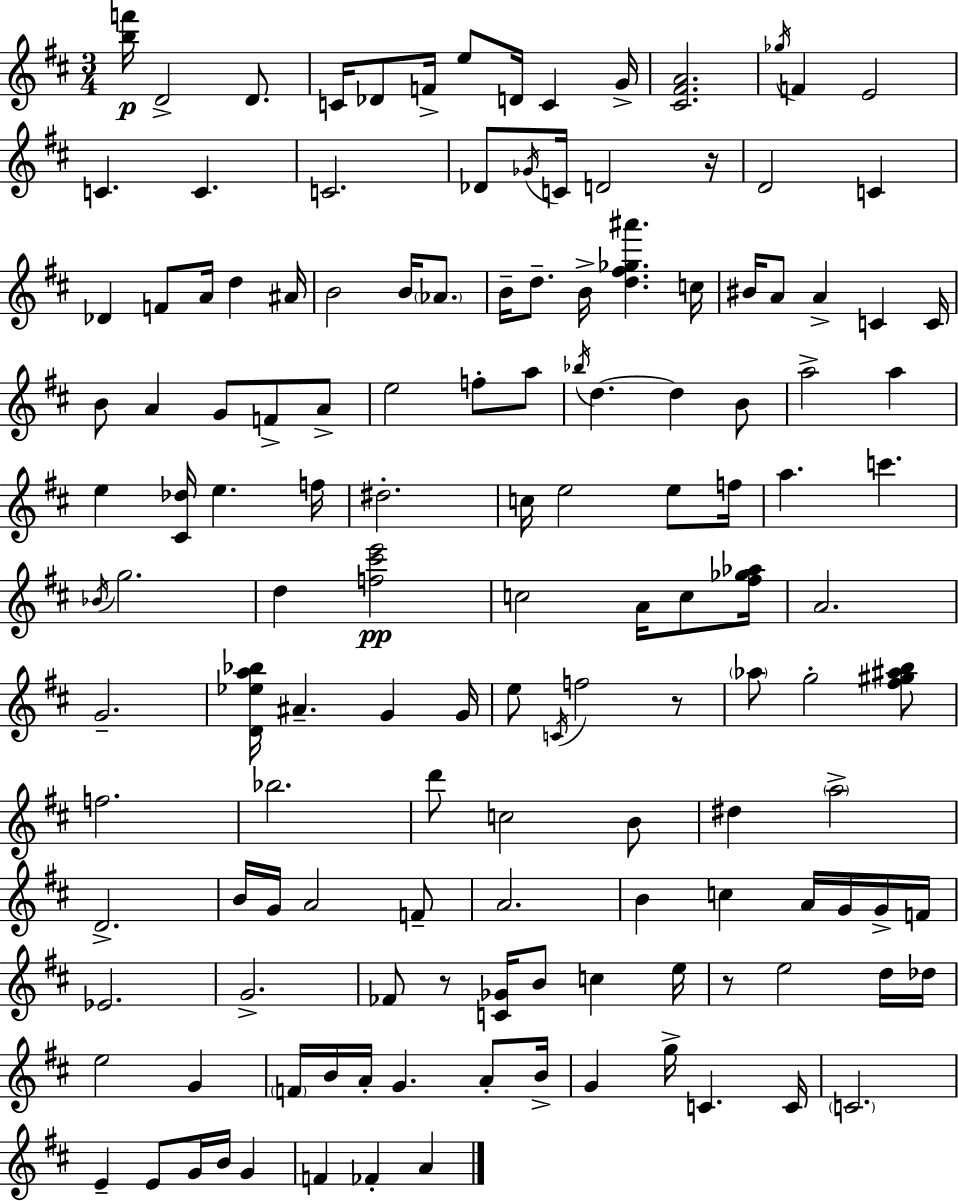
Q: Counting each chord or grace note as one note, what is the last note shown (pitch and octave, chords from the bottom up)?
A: A4